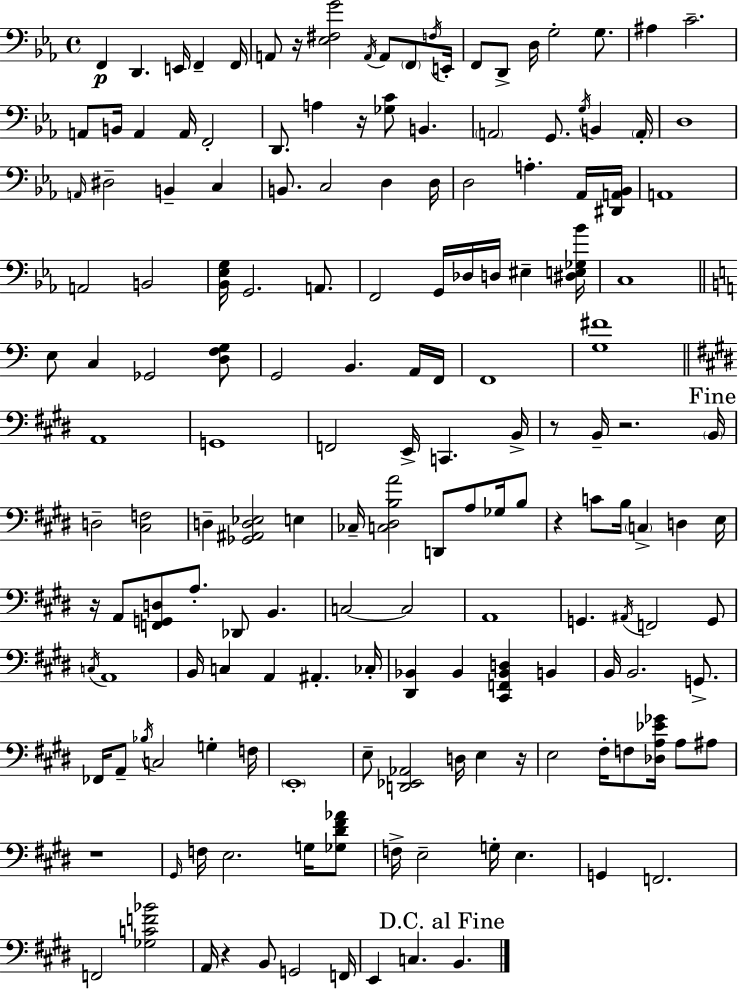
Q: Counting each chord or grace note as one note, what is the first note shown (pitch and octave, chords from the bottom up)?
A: F2